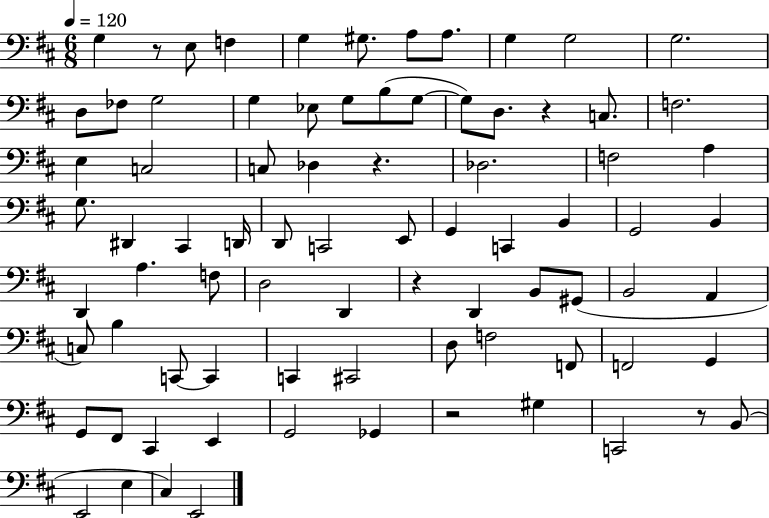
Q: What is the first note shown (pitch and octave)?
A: G3